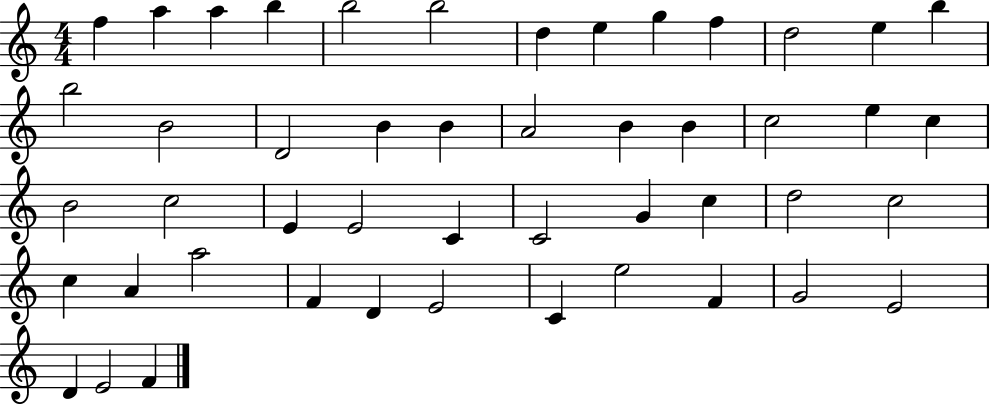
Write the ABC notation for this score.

X:1
T:
M:4/4
L:1/8
K:C
f2 a2 a2 b2 | b4 b4 | d2 e2 g2 f2 | d4 e2 b2 |
b4 B4 | D4 B2 B2 | A4 B2 B2 | c4 e2 c2 |
B4 c4 | E2 E4 C2 | C4 G2 c2 | d4 c4 |
c2 A2 a4 | F2 D2 E4 | C2 e4 F2 | G4 E4 |
D2 E4 F2 |]